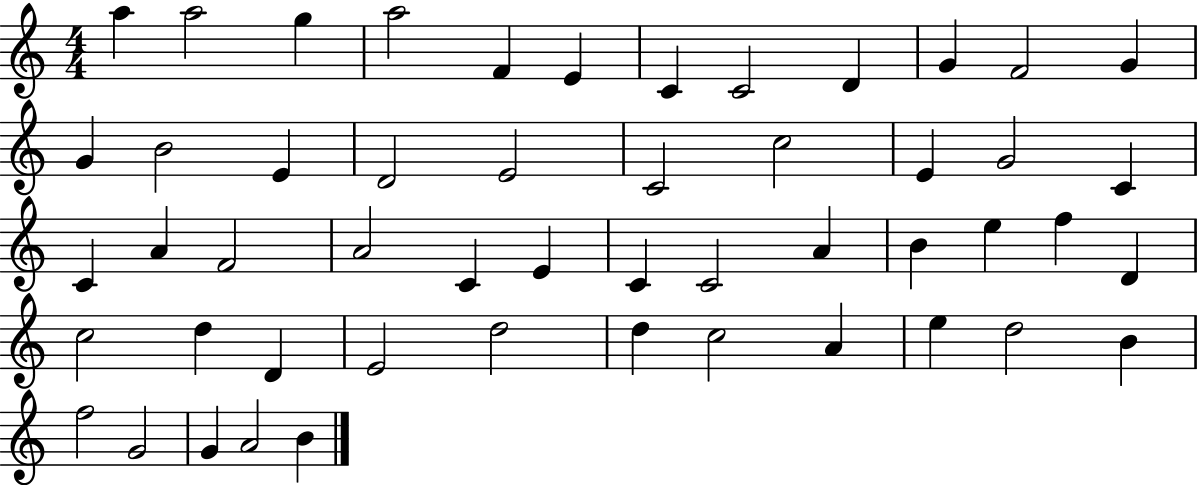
{
  \clef treble
  \numericTimeSignature
  \time 4/4
  \key c \major
  a''4 a''2 g''4 | a''2 f'4 e'4 | c'4 c'2 d'4 | g'4 f'2 g'4 | \break g'4 b'2 e'4 | d'2 e'2 | c'2 c''2 | e'4 g'2 c'4 | \break c'4 a'4 f'2 | a'2 c'4 e'4 | c'4 c'2 a'4 | b'4 e''4 f''4 d'4 | \break c''2 d''4 d'4 | e'2 d''2 | d''4 c''2 a'4 | e''4 d''2 b'4 | \break f''2 g'2 | g'4 a'2 b'4 | \bar "|."
}